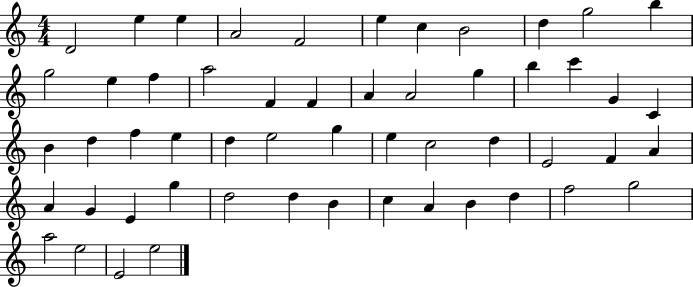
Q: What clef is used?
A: treble